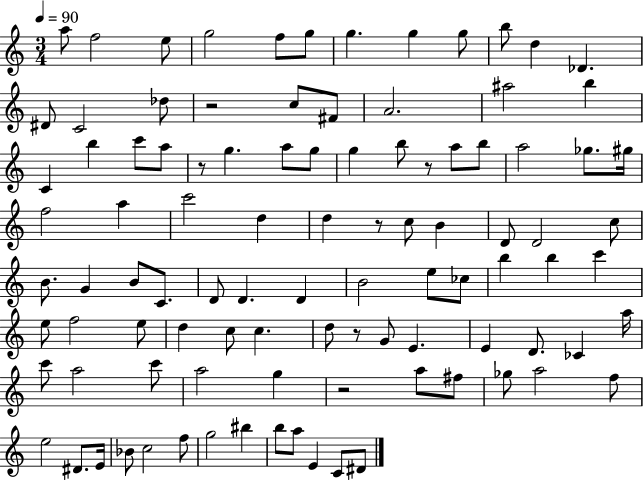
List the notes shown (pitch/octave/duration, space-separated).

A5/e F5/h E5/e G5/h F5/e G5/e G5/q. G5/q G5/e B5/e D5/q Db4/q. D#4/e C4/h Db5/e R/h C5/e F#4/e A4/h. A#5/h B5/q C4/q B5/q C6/e A5/e R/e G5/q. A5/e G5/e G5/q B5/e R/e A5/e B5/e A5/h Gb5/e. G#5/s F5/h A5/q C6/h D5/q D5/q R/e C5/e B4/q D4/e D4/h C5/e B4/e. G4/q B4/e C4/e. D4/e D4/q. D4/q B4/h E5/e Cb5/e B5/q B5/q C6/q E5/e F5/h E5/e D5/q C5/e C5/q. D5/e R/e G4/e E4/q. E4/q D4/e. Cb4/q A5/s C6/e A5/h C6/e A5/h G5/q R/h A5/e F#5/e Gb5/e A5/h F5/e E5/h D#4/e. E4/s Bb4/e C5/h F5/e G5/h B#5/q B5/e A5/e E4/q C4/e D#4/e